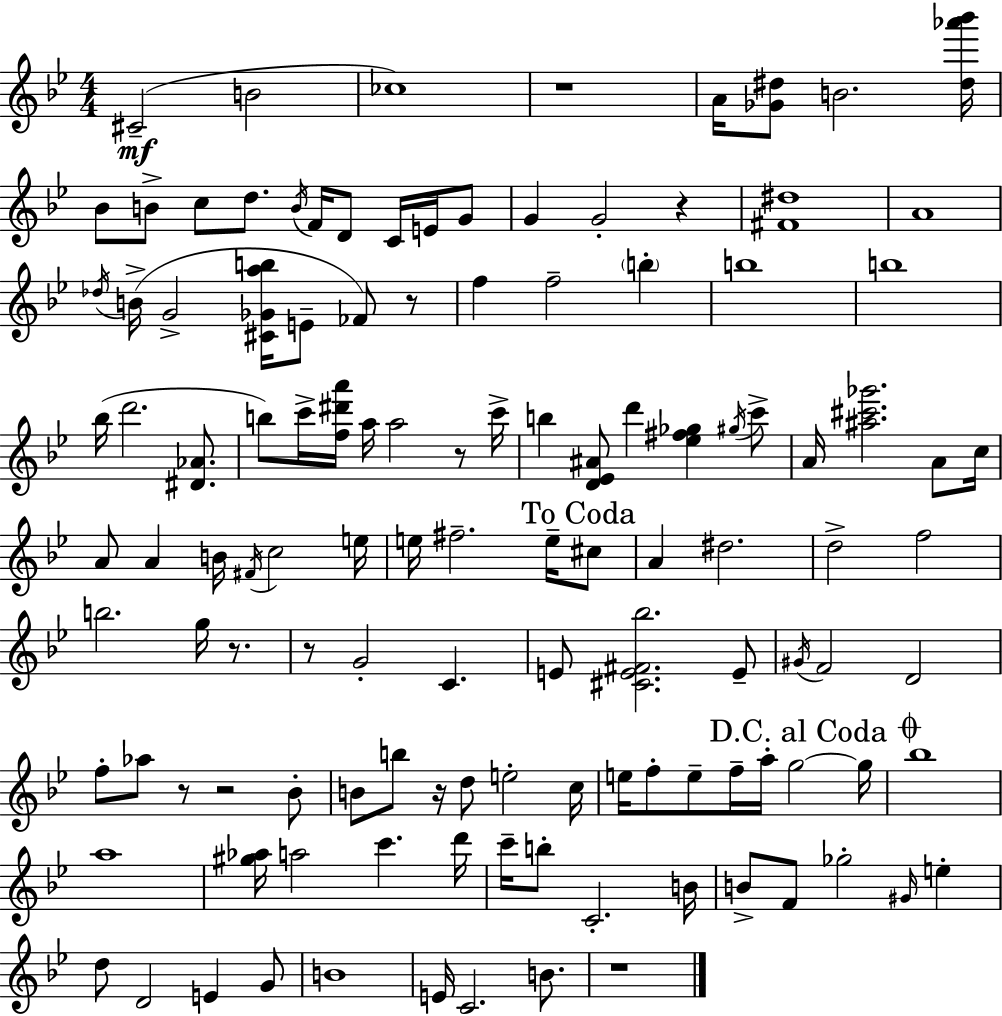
X:1
T:
M:4/4
L:1/8
K:Gm
(!mf!!tenuto!^C4 =B4 | _c8) | z8 | A/2 [_G^d] =B6 [^d_a'_b']/2 |
B !accent!=B c d3/2 {/=B/2} F/2 D C/2 =E/2 G | G2 .G4 z2 | [^F^d]8 | A8 |
{/_d/2} (!accent!=B/2 !accent!G4 [^C_Ga=b]/2 !tenuto!=E _F) z | f2 !tenuto!f4 .=b2 | =b8 | =b8 |
(b/2 d'6 [^D_A]3/2 | =b) !accent!c'/2 [f^d'a']/2 a/2 a4 z !accent!c'/2 | =b2 [DE^A] d'2 [e^f_g]2 {/^g/2} !accent!c' | A/2 [^a^c'_g']6 =A =c/2 |
A A2 =B/2 {/^F/2} c4 =e/2 | =e/2 !tenuto!^f6 !tenuto!=e/2 ^c "^To Coda"| A2 ^d6 | !accent!d4 f4 |
=b6 g/2 z3/2 | z .G4 C3 | =E [^C=E^Fb]6 !tenuto!=E | {/^G/2} F4 D4 |
.f _a z z4 .B | =B =b z/2 d .=e4 c/2 | =e/2 .f !tenuto!=e !tenuto!f/2 .a/2 g4- g/2 "^D.C. al Coda"| !coda!b8 |
a8 | [^g_a]/2 =a4 c'3 d'/2 | !tenuto!c'/2 .=b .C6 =B/2 | !accent!=B F ._g4 {^G/2} .=e2 |
d D4 =E2 G | =B8 | =E/2 C6 =B3/2 | z8 |]